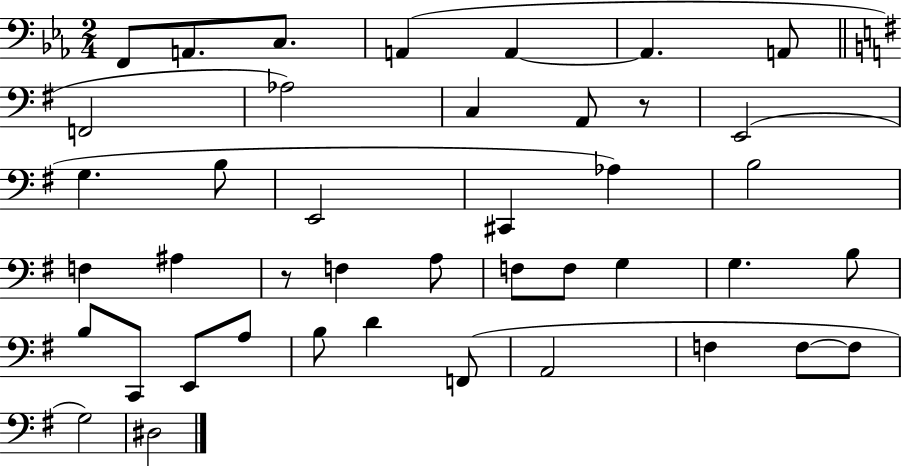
X:1
T:
M:2/4
L:1/8
K:Eb clef=bass
F,, =A,,3/2 C,3/2 | (=A,,2 =A,,2- | =A,,3 =A,, ||
K:Em clef=bass
=F,,4 | _A,4) | C,2 A,, z | (E,,4 |
G,3 B, | E,,4 | ^C,,2 _A,2) | B,4 |
=F,2 ^A,2 | z =F,2 A, | =F, =F, G,2 | G,3 B, |
B, C,, E,, A, | B, D2 (=F,, | A,,4 | =F,2 =F,- =F, |
G,4) | ^D,4 |]